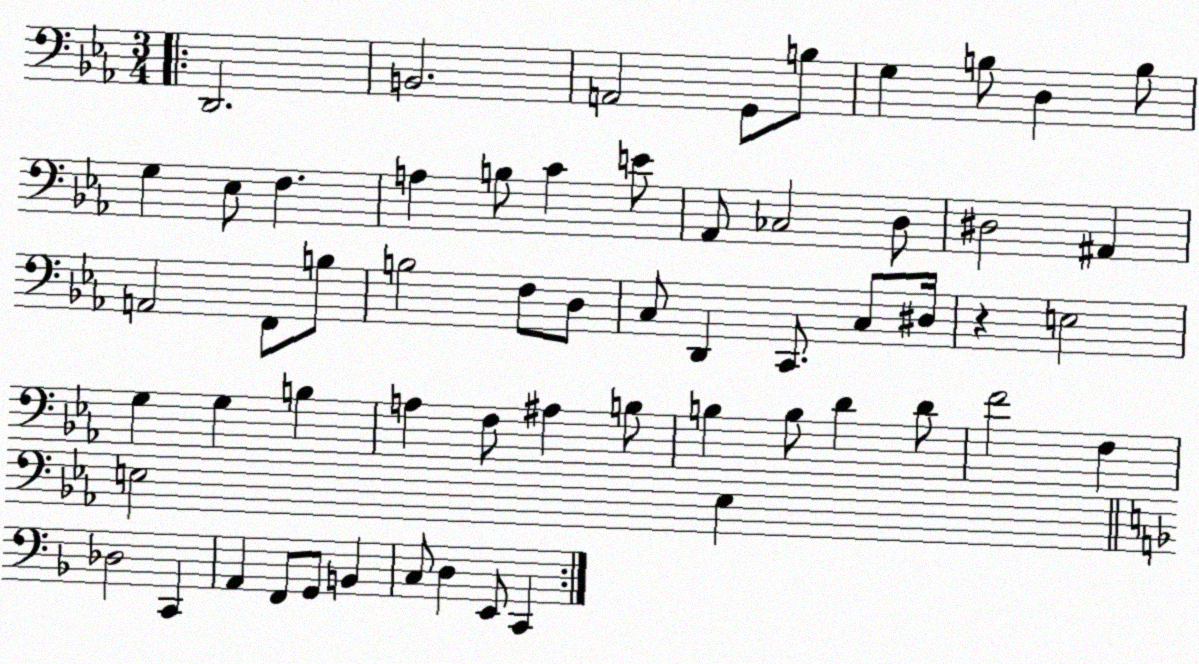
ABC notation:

X:1
T:
M:3/4
L:1/8
K:Eb clef=bass
|: D,,6 | =B,,6 | =A,,4 G,, =B, | G,2 =B, D,2 =B, |
G,2 E, F,3 | =A,2 =B, C2 =E | A,, _C,4 D, | ^D,4 ^A,,2 |
=A,,4 F,, =B, | =B,4 F, D, | C, D,,2 C,,3/2 C, ^D,/2 | z2 =E,4 |
G,2 G,2 =B,2 | =A,2 F, ^A,2 =B, | =B,2 =B, D2 D | F4 F,2 |
=E,4 =E,2 ||
K:F clef=bass
_D,4 C,,2 | A,,2 F,, G,, =B,,2 | C, D,2 E,, C,,2 :|